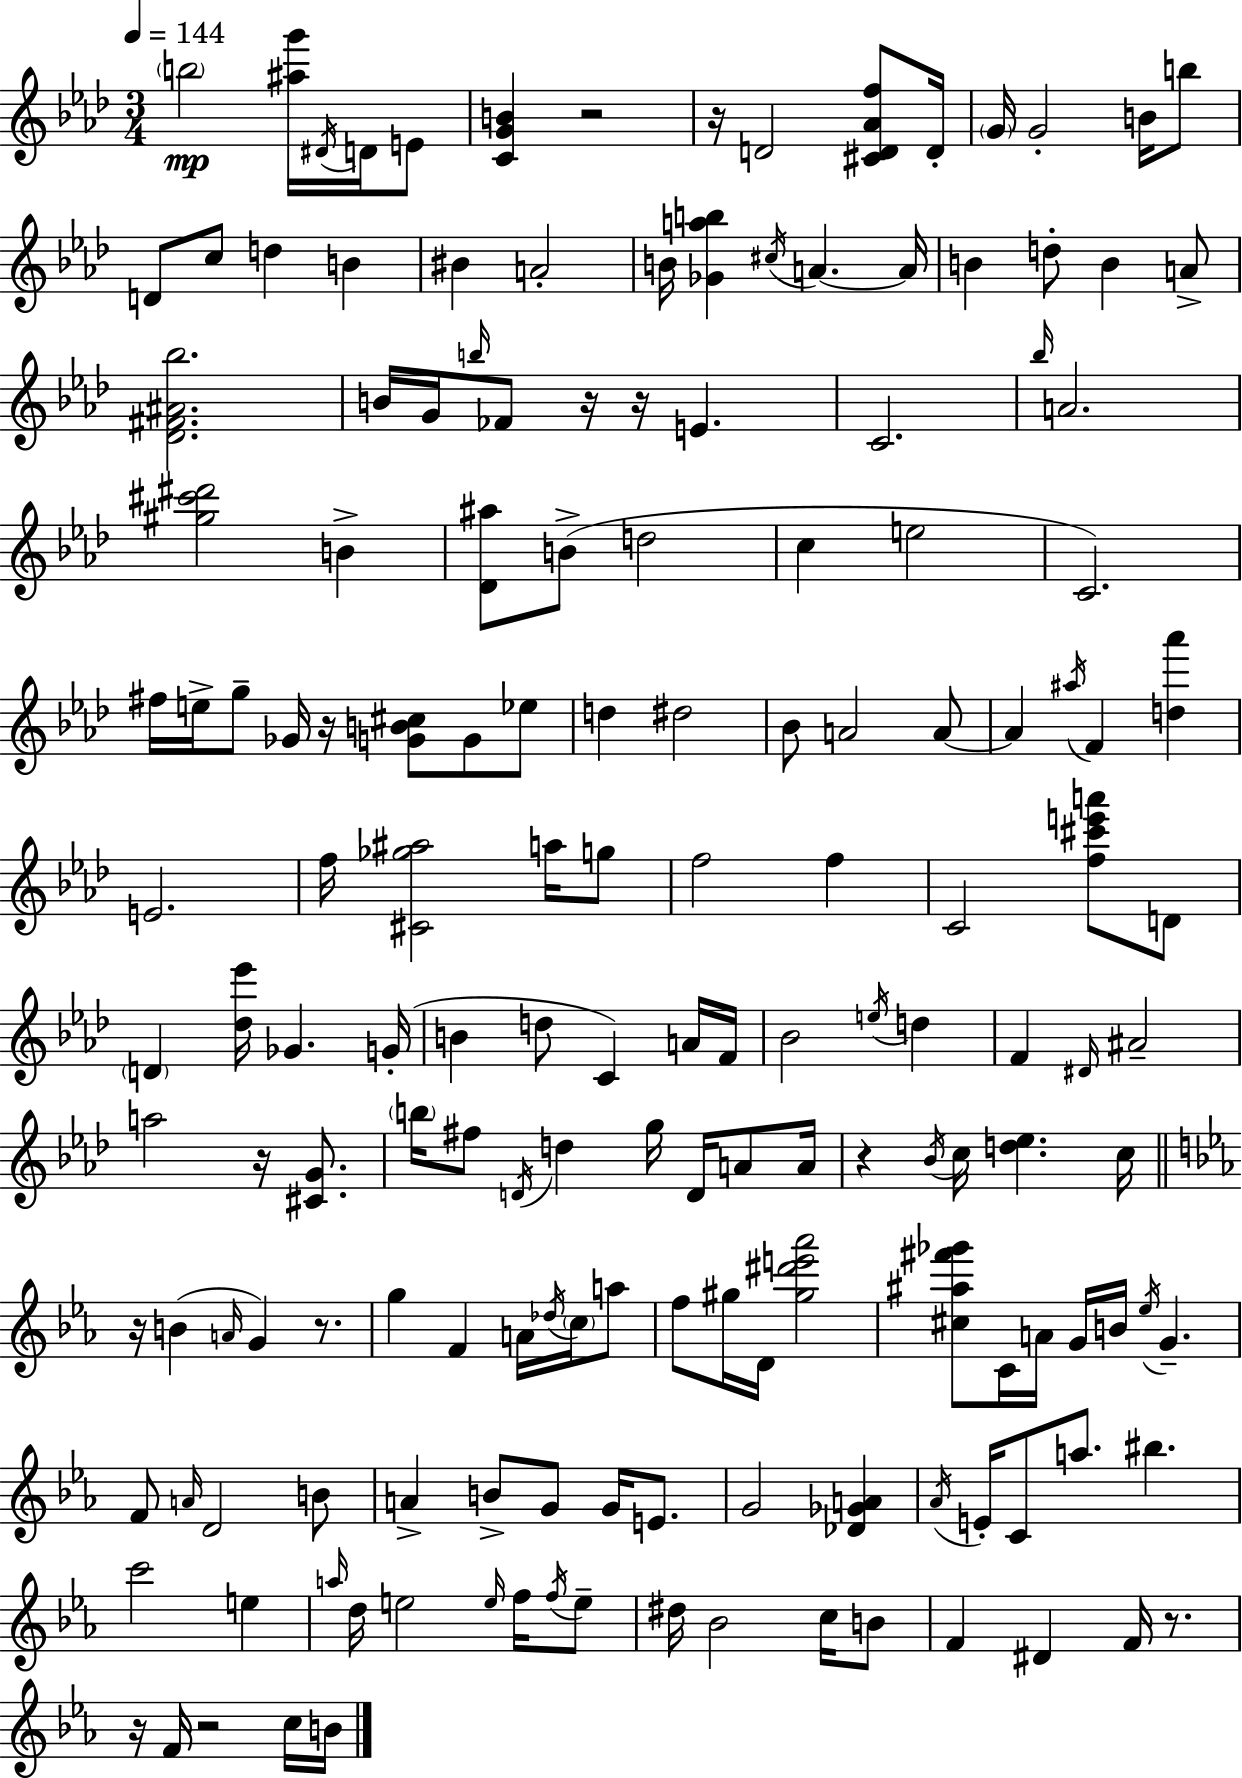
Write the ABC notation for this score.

X:1
T:
M:3/4
L:1/8
Q:1/4=144
K:Ab
!mp!=b4 [^ag']/2 {/^D/2} =D/2 =E | [CG=B]2 z4 | z/2 =D4 [^C=DAf] .=D/2 | G/2 .G4 =B/2 =b |
=D c =d2 =B2 | ^B2 .=A4 | =B/2 [_G=a=b]2 {/^c/2} =A3- =A/2 | =B2 .=d =B2 !accent!=A |
[D^F^Ab]6 | =B/2 G/2 {=b/2} _F z/2 z/2 =E3 | C6 | {b/2} =A6 |
[^g^c'^d']4 !accent!=B2 | [D^a] (!accent!=B =d4 | c2 =e4 | C6) |
^f/2 !accent!=e/2 !tenuto!g _G/2 z/2 [=G=B^c] =G _e | =d2 ^d4 | B =A4 =A- | =A2 {/^a/2} F2 [=d_a']2 |
=E6 | f/2 [^C_g^a]4 =a/2 =g | f4 f2 | C4 [f^c'=e'=a'] =D |
=D2 [_de']/2 _G3 (.=G/2 | =B2 =d C2) =A/2 F/2 | B4 {/=e/2} =d2 | F2 {^D/2} !tenuto!^A4 |
=a4 z/2 [^CG]3/2 | =b/2 ^f {/=D/2} =d2 g/2 =D/2 =A =A/2 | z2 {/B/2} c/2 [=de]3 c/2 ||
K:Cm
z/2 (=B2 {=A/2} G2) z3/2 | g2 F2 =A/2 {/_d/2} c/2 =a | f ^g/2 D/2 [^g^d'=e'a']4 | [^c^a^f'_g'] =C/2 =A/2 =G/2 =B/2 {/e/2} !tenuto!=G3 |
F {=A/2} D4 =B | !accent!=A2 !accent!=B G G/2 =E3/2 | G4 [_D_G=A]2 | {/A/2} .=E/2 C =a3/2 ^b3 |
c'4 =e2 | {=a/2} d/2 =e4 {=e/2} f/2 {/f/2} !tenuto!=e | ^d/2 B4 c/2 =B | F2 ^D2 F/2 z3/2 |
z/2 F/2 z4 c/2 =B/2 |]